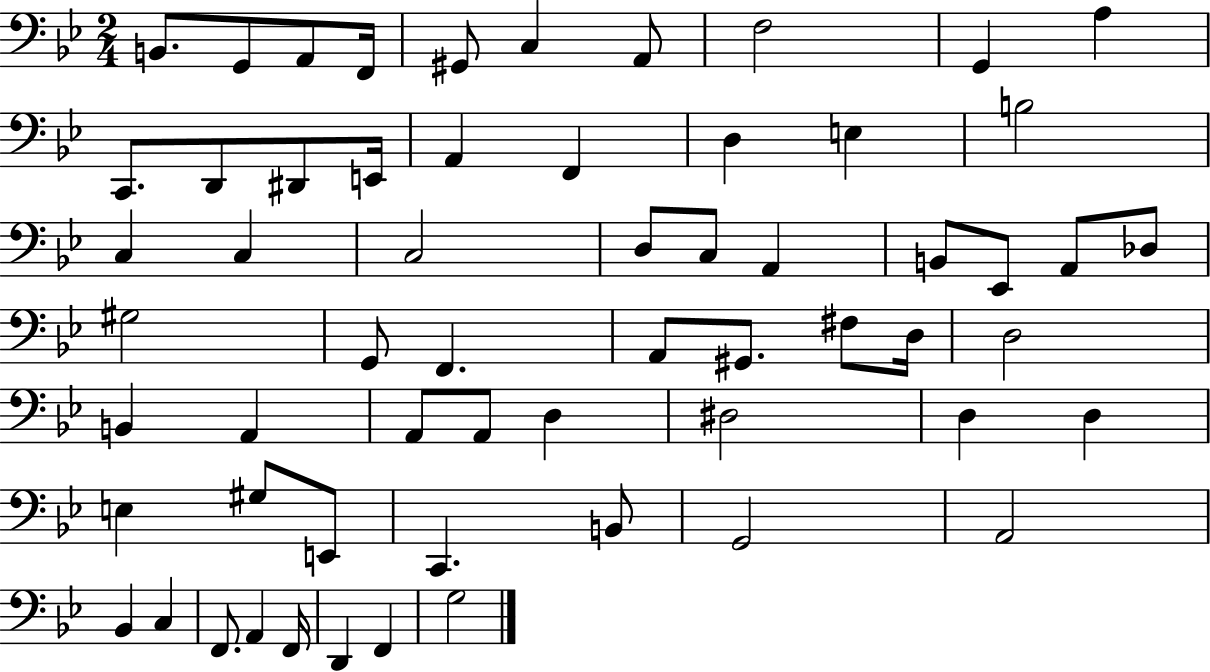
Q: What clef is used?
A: bass